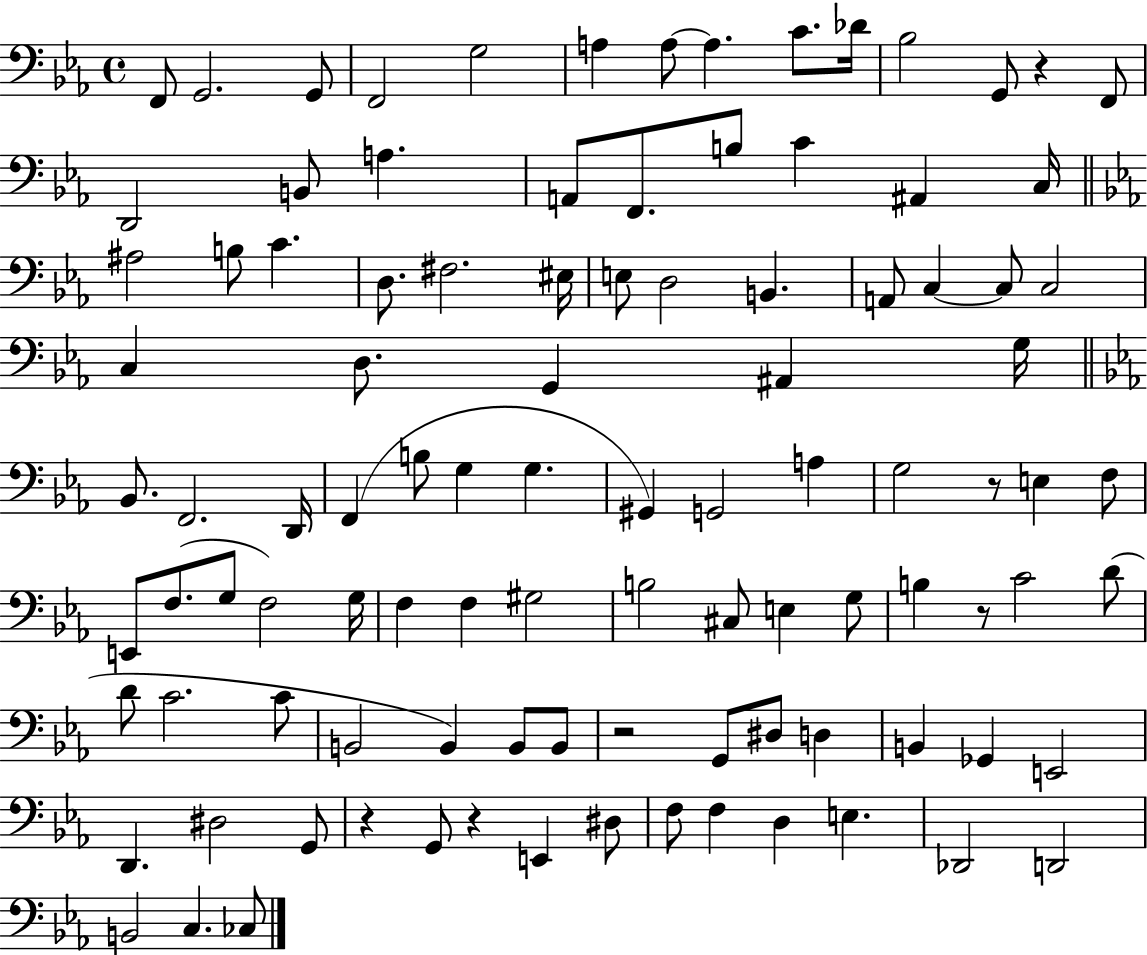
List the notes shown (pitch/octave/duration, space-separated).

F2/e G2/h. G2/e F2/h G3/h A3/q A3/e A3/q. C4/e. Db4/s Bb3/h G2/e R/q F2/e D2/h B2/e A3/q. A2/e F2/e. B3/e C4/q A#2/q C3/s A#3/h B3/e C4/q. D3/e. F#3/h. E#3/s E3/e D3/h B2/q. A2/e C3/q C3/e C3/h C3/q D3/e. G2/q A#2/q G3/s Bb2/e. F2/h. D2/s F2/q B3/e G3/q G3/q. G#2/q G2/h A3/q G3/h R/e E3/q F3/e E2/e F3/e. G3/e F3/h G3/s F3/q F3/q G#3/h B3/h C#3/e E3/q G3/e B3/q R/e C4/h D4/e D4/e C4/h. C4/e B2/h B2/q B2/e B2/e R/h G2/e D#3/e D3/q B2/q Gb2/q E2/h D2/q. D#3/h G2/e R/q G2/e R/q E2/q D#3/e F3/e F3/q D3/q E3/q. Db2/h D2/h B2/h C3/q. Cb3/e